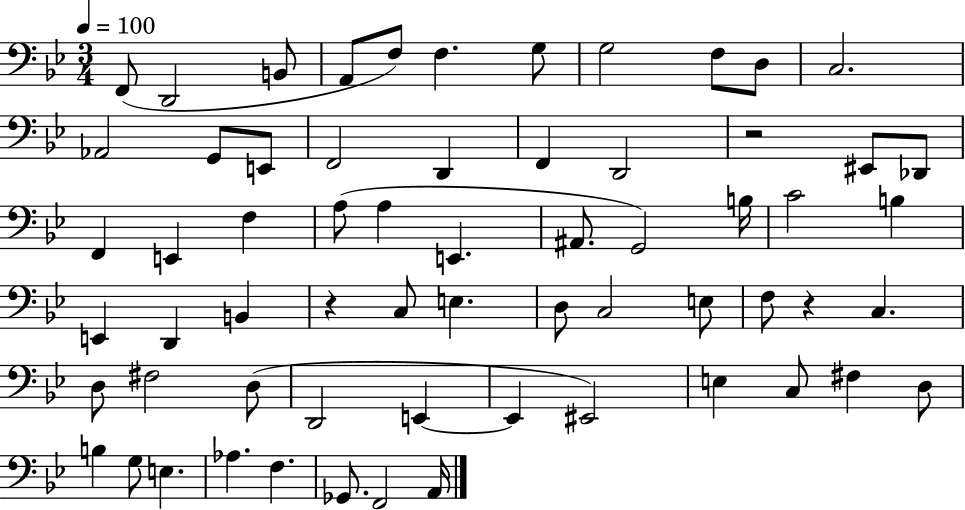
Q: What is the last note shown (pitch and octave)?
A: A2